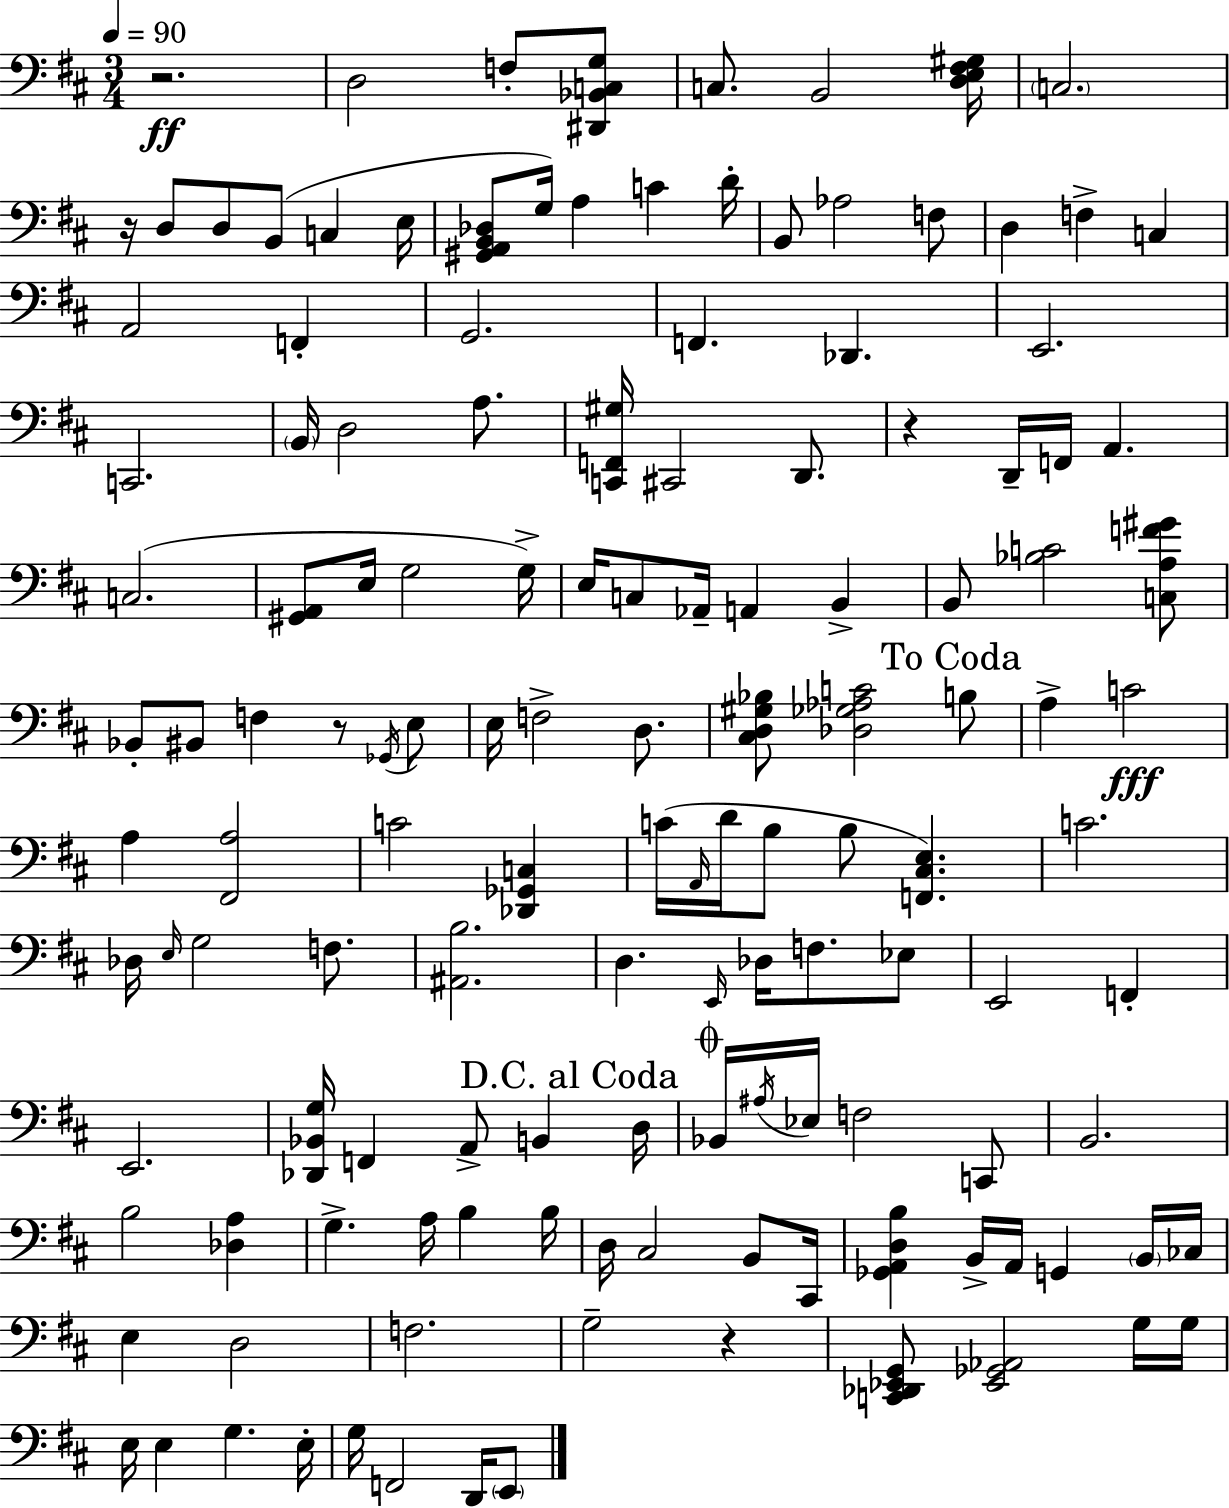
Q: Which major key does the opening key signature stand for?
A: D major